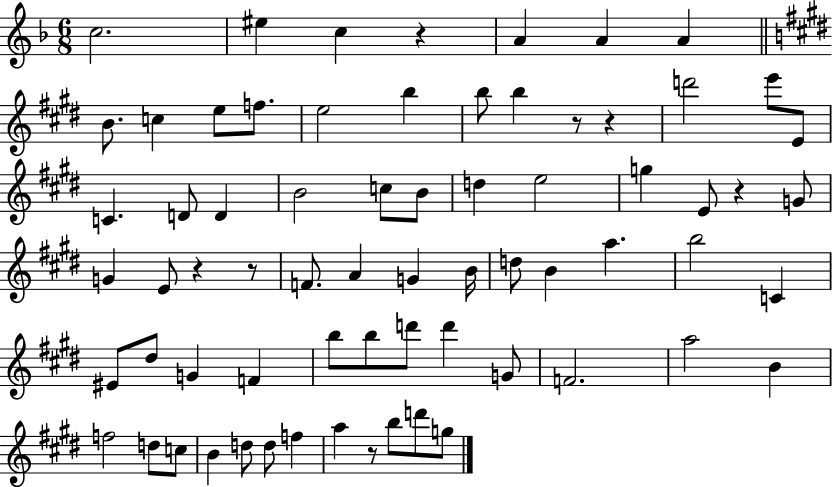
X:1
T:
M:6/8
L:1/8
K:F
c6 | ^e2 c2 z2 | A2 A2 A2 ||
K:E
B3/2 =c2 e =f3/2 | e4 b2 | b b2 z z2 | =d'4 e' E |
=C3 =D =D2 | B4 =c B | =d2 e4 | =g2 E z2 =G |
=G2 E z2 z | =F3/2 A2 =G2 B/2 | =d B2 a3 | b4 =C2 |
^E d =G2 =F2 | b b =d' =d'2 =G | =F6 | a4 B2 |
=f4 =d =c | B2 =d =d =f2 | a2 z b =d' =g |]